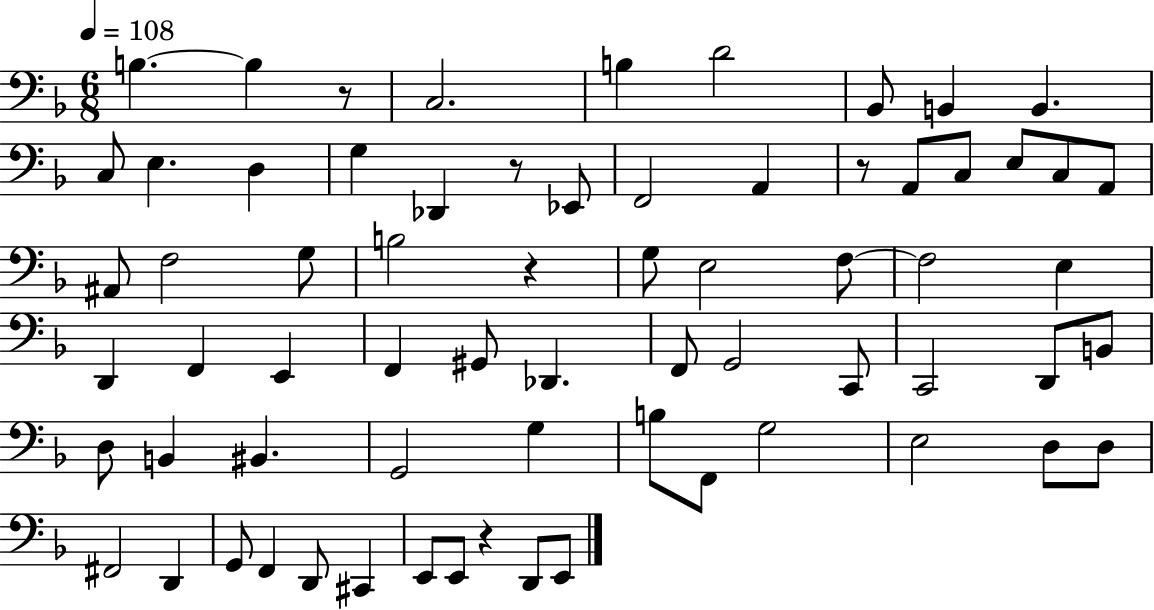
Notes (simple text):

B3/q. B3/q R/e C3/h. B3/q D4/h Bb2/e B2/q B2/q. C3/e E3/q. D3/q G3/q Db2/q R/e Eb2/e F2/h A2/q R/e A2/e C3/e E3/e C3/e A2/e A#2/e F3/h G3/e B3/h R/q G3/e E3/h F3/e F3/h E3/q D2/q F2/q E2/q F2/q G#2/e Db2/q. F2/e G2/h C2/e C2/h D2/e B2/e D3/e B2/q B#2/q. G2/h G3/q B3/e F2/e G3/h E3/h D3/e D3/e F#2/h D2/q G2/e F2/q D2/e C#2/q E2/e E2/e R/q D2/e E2/e